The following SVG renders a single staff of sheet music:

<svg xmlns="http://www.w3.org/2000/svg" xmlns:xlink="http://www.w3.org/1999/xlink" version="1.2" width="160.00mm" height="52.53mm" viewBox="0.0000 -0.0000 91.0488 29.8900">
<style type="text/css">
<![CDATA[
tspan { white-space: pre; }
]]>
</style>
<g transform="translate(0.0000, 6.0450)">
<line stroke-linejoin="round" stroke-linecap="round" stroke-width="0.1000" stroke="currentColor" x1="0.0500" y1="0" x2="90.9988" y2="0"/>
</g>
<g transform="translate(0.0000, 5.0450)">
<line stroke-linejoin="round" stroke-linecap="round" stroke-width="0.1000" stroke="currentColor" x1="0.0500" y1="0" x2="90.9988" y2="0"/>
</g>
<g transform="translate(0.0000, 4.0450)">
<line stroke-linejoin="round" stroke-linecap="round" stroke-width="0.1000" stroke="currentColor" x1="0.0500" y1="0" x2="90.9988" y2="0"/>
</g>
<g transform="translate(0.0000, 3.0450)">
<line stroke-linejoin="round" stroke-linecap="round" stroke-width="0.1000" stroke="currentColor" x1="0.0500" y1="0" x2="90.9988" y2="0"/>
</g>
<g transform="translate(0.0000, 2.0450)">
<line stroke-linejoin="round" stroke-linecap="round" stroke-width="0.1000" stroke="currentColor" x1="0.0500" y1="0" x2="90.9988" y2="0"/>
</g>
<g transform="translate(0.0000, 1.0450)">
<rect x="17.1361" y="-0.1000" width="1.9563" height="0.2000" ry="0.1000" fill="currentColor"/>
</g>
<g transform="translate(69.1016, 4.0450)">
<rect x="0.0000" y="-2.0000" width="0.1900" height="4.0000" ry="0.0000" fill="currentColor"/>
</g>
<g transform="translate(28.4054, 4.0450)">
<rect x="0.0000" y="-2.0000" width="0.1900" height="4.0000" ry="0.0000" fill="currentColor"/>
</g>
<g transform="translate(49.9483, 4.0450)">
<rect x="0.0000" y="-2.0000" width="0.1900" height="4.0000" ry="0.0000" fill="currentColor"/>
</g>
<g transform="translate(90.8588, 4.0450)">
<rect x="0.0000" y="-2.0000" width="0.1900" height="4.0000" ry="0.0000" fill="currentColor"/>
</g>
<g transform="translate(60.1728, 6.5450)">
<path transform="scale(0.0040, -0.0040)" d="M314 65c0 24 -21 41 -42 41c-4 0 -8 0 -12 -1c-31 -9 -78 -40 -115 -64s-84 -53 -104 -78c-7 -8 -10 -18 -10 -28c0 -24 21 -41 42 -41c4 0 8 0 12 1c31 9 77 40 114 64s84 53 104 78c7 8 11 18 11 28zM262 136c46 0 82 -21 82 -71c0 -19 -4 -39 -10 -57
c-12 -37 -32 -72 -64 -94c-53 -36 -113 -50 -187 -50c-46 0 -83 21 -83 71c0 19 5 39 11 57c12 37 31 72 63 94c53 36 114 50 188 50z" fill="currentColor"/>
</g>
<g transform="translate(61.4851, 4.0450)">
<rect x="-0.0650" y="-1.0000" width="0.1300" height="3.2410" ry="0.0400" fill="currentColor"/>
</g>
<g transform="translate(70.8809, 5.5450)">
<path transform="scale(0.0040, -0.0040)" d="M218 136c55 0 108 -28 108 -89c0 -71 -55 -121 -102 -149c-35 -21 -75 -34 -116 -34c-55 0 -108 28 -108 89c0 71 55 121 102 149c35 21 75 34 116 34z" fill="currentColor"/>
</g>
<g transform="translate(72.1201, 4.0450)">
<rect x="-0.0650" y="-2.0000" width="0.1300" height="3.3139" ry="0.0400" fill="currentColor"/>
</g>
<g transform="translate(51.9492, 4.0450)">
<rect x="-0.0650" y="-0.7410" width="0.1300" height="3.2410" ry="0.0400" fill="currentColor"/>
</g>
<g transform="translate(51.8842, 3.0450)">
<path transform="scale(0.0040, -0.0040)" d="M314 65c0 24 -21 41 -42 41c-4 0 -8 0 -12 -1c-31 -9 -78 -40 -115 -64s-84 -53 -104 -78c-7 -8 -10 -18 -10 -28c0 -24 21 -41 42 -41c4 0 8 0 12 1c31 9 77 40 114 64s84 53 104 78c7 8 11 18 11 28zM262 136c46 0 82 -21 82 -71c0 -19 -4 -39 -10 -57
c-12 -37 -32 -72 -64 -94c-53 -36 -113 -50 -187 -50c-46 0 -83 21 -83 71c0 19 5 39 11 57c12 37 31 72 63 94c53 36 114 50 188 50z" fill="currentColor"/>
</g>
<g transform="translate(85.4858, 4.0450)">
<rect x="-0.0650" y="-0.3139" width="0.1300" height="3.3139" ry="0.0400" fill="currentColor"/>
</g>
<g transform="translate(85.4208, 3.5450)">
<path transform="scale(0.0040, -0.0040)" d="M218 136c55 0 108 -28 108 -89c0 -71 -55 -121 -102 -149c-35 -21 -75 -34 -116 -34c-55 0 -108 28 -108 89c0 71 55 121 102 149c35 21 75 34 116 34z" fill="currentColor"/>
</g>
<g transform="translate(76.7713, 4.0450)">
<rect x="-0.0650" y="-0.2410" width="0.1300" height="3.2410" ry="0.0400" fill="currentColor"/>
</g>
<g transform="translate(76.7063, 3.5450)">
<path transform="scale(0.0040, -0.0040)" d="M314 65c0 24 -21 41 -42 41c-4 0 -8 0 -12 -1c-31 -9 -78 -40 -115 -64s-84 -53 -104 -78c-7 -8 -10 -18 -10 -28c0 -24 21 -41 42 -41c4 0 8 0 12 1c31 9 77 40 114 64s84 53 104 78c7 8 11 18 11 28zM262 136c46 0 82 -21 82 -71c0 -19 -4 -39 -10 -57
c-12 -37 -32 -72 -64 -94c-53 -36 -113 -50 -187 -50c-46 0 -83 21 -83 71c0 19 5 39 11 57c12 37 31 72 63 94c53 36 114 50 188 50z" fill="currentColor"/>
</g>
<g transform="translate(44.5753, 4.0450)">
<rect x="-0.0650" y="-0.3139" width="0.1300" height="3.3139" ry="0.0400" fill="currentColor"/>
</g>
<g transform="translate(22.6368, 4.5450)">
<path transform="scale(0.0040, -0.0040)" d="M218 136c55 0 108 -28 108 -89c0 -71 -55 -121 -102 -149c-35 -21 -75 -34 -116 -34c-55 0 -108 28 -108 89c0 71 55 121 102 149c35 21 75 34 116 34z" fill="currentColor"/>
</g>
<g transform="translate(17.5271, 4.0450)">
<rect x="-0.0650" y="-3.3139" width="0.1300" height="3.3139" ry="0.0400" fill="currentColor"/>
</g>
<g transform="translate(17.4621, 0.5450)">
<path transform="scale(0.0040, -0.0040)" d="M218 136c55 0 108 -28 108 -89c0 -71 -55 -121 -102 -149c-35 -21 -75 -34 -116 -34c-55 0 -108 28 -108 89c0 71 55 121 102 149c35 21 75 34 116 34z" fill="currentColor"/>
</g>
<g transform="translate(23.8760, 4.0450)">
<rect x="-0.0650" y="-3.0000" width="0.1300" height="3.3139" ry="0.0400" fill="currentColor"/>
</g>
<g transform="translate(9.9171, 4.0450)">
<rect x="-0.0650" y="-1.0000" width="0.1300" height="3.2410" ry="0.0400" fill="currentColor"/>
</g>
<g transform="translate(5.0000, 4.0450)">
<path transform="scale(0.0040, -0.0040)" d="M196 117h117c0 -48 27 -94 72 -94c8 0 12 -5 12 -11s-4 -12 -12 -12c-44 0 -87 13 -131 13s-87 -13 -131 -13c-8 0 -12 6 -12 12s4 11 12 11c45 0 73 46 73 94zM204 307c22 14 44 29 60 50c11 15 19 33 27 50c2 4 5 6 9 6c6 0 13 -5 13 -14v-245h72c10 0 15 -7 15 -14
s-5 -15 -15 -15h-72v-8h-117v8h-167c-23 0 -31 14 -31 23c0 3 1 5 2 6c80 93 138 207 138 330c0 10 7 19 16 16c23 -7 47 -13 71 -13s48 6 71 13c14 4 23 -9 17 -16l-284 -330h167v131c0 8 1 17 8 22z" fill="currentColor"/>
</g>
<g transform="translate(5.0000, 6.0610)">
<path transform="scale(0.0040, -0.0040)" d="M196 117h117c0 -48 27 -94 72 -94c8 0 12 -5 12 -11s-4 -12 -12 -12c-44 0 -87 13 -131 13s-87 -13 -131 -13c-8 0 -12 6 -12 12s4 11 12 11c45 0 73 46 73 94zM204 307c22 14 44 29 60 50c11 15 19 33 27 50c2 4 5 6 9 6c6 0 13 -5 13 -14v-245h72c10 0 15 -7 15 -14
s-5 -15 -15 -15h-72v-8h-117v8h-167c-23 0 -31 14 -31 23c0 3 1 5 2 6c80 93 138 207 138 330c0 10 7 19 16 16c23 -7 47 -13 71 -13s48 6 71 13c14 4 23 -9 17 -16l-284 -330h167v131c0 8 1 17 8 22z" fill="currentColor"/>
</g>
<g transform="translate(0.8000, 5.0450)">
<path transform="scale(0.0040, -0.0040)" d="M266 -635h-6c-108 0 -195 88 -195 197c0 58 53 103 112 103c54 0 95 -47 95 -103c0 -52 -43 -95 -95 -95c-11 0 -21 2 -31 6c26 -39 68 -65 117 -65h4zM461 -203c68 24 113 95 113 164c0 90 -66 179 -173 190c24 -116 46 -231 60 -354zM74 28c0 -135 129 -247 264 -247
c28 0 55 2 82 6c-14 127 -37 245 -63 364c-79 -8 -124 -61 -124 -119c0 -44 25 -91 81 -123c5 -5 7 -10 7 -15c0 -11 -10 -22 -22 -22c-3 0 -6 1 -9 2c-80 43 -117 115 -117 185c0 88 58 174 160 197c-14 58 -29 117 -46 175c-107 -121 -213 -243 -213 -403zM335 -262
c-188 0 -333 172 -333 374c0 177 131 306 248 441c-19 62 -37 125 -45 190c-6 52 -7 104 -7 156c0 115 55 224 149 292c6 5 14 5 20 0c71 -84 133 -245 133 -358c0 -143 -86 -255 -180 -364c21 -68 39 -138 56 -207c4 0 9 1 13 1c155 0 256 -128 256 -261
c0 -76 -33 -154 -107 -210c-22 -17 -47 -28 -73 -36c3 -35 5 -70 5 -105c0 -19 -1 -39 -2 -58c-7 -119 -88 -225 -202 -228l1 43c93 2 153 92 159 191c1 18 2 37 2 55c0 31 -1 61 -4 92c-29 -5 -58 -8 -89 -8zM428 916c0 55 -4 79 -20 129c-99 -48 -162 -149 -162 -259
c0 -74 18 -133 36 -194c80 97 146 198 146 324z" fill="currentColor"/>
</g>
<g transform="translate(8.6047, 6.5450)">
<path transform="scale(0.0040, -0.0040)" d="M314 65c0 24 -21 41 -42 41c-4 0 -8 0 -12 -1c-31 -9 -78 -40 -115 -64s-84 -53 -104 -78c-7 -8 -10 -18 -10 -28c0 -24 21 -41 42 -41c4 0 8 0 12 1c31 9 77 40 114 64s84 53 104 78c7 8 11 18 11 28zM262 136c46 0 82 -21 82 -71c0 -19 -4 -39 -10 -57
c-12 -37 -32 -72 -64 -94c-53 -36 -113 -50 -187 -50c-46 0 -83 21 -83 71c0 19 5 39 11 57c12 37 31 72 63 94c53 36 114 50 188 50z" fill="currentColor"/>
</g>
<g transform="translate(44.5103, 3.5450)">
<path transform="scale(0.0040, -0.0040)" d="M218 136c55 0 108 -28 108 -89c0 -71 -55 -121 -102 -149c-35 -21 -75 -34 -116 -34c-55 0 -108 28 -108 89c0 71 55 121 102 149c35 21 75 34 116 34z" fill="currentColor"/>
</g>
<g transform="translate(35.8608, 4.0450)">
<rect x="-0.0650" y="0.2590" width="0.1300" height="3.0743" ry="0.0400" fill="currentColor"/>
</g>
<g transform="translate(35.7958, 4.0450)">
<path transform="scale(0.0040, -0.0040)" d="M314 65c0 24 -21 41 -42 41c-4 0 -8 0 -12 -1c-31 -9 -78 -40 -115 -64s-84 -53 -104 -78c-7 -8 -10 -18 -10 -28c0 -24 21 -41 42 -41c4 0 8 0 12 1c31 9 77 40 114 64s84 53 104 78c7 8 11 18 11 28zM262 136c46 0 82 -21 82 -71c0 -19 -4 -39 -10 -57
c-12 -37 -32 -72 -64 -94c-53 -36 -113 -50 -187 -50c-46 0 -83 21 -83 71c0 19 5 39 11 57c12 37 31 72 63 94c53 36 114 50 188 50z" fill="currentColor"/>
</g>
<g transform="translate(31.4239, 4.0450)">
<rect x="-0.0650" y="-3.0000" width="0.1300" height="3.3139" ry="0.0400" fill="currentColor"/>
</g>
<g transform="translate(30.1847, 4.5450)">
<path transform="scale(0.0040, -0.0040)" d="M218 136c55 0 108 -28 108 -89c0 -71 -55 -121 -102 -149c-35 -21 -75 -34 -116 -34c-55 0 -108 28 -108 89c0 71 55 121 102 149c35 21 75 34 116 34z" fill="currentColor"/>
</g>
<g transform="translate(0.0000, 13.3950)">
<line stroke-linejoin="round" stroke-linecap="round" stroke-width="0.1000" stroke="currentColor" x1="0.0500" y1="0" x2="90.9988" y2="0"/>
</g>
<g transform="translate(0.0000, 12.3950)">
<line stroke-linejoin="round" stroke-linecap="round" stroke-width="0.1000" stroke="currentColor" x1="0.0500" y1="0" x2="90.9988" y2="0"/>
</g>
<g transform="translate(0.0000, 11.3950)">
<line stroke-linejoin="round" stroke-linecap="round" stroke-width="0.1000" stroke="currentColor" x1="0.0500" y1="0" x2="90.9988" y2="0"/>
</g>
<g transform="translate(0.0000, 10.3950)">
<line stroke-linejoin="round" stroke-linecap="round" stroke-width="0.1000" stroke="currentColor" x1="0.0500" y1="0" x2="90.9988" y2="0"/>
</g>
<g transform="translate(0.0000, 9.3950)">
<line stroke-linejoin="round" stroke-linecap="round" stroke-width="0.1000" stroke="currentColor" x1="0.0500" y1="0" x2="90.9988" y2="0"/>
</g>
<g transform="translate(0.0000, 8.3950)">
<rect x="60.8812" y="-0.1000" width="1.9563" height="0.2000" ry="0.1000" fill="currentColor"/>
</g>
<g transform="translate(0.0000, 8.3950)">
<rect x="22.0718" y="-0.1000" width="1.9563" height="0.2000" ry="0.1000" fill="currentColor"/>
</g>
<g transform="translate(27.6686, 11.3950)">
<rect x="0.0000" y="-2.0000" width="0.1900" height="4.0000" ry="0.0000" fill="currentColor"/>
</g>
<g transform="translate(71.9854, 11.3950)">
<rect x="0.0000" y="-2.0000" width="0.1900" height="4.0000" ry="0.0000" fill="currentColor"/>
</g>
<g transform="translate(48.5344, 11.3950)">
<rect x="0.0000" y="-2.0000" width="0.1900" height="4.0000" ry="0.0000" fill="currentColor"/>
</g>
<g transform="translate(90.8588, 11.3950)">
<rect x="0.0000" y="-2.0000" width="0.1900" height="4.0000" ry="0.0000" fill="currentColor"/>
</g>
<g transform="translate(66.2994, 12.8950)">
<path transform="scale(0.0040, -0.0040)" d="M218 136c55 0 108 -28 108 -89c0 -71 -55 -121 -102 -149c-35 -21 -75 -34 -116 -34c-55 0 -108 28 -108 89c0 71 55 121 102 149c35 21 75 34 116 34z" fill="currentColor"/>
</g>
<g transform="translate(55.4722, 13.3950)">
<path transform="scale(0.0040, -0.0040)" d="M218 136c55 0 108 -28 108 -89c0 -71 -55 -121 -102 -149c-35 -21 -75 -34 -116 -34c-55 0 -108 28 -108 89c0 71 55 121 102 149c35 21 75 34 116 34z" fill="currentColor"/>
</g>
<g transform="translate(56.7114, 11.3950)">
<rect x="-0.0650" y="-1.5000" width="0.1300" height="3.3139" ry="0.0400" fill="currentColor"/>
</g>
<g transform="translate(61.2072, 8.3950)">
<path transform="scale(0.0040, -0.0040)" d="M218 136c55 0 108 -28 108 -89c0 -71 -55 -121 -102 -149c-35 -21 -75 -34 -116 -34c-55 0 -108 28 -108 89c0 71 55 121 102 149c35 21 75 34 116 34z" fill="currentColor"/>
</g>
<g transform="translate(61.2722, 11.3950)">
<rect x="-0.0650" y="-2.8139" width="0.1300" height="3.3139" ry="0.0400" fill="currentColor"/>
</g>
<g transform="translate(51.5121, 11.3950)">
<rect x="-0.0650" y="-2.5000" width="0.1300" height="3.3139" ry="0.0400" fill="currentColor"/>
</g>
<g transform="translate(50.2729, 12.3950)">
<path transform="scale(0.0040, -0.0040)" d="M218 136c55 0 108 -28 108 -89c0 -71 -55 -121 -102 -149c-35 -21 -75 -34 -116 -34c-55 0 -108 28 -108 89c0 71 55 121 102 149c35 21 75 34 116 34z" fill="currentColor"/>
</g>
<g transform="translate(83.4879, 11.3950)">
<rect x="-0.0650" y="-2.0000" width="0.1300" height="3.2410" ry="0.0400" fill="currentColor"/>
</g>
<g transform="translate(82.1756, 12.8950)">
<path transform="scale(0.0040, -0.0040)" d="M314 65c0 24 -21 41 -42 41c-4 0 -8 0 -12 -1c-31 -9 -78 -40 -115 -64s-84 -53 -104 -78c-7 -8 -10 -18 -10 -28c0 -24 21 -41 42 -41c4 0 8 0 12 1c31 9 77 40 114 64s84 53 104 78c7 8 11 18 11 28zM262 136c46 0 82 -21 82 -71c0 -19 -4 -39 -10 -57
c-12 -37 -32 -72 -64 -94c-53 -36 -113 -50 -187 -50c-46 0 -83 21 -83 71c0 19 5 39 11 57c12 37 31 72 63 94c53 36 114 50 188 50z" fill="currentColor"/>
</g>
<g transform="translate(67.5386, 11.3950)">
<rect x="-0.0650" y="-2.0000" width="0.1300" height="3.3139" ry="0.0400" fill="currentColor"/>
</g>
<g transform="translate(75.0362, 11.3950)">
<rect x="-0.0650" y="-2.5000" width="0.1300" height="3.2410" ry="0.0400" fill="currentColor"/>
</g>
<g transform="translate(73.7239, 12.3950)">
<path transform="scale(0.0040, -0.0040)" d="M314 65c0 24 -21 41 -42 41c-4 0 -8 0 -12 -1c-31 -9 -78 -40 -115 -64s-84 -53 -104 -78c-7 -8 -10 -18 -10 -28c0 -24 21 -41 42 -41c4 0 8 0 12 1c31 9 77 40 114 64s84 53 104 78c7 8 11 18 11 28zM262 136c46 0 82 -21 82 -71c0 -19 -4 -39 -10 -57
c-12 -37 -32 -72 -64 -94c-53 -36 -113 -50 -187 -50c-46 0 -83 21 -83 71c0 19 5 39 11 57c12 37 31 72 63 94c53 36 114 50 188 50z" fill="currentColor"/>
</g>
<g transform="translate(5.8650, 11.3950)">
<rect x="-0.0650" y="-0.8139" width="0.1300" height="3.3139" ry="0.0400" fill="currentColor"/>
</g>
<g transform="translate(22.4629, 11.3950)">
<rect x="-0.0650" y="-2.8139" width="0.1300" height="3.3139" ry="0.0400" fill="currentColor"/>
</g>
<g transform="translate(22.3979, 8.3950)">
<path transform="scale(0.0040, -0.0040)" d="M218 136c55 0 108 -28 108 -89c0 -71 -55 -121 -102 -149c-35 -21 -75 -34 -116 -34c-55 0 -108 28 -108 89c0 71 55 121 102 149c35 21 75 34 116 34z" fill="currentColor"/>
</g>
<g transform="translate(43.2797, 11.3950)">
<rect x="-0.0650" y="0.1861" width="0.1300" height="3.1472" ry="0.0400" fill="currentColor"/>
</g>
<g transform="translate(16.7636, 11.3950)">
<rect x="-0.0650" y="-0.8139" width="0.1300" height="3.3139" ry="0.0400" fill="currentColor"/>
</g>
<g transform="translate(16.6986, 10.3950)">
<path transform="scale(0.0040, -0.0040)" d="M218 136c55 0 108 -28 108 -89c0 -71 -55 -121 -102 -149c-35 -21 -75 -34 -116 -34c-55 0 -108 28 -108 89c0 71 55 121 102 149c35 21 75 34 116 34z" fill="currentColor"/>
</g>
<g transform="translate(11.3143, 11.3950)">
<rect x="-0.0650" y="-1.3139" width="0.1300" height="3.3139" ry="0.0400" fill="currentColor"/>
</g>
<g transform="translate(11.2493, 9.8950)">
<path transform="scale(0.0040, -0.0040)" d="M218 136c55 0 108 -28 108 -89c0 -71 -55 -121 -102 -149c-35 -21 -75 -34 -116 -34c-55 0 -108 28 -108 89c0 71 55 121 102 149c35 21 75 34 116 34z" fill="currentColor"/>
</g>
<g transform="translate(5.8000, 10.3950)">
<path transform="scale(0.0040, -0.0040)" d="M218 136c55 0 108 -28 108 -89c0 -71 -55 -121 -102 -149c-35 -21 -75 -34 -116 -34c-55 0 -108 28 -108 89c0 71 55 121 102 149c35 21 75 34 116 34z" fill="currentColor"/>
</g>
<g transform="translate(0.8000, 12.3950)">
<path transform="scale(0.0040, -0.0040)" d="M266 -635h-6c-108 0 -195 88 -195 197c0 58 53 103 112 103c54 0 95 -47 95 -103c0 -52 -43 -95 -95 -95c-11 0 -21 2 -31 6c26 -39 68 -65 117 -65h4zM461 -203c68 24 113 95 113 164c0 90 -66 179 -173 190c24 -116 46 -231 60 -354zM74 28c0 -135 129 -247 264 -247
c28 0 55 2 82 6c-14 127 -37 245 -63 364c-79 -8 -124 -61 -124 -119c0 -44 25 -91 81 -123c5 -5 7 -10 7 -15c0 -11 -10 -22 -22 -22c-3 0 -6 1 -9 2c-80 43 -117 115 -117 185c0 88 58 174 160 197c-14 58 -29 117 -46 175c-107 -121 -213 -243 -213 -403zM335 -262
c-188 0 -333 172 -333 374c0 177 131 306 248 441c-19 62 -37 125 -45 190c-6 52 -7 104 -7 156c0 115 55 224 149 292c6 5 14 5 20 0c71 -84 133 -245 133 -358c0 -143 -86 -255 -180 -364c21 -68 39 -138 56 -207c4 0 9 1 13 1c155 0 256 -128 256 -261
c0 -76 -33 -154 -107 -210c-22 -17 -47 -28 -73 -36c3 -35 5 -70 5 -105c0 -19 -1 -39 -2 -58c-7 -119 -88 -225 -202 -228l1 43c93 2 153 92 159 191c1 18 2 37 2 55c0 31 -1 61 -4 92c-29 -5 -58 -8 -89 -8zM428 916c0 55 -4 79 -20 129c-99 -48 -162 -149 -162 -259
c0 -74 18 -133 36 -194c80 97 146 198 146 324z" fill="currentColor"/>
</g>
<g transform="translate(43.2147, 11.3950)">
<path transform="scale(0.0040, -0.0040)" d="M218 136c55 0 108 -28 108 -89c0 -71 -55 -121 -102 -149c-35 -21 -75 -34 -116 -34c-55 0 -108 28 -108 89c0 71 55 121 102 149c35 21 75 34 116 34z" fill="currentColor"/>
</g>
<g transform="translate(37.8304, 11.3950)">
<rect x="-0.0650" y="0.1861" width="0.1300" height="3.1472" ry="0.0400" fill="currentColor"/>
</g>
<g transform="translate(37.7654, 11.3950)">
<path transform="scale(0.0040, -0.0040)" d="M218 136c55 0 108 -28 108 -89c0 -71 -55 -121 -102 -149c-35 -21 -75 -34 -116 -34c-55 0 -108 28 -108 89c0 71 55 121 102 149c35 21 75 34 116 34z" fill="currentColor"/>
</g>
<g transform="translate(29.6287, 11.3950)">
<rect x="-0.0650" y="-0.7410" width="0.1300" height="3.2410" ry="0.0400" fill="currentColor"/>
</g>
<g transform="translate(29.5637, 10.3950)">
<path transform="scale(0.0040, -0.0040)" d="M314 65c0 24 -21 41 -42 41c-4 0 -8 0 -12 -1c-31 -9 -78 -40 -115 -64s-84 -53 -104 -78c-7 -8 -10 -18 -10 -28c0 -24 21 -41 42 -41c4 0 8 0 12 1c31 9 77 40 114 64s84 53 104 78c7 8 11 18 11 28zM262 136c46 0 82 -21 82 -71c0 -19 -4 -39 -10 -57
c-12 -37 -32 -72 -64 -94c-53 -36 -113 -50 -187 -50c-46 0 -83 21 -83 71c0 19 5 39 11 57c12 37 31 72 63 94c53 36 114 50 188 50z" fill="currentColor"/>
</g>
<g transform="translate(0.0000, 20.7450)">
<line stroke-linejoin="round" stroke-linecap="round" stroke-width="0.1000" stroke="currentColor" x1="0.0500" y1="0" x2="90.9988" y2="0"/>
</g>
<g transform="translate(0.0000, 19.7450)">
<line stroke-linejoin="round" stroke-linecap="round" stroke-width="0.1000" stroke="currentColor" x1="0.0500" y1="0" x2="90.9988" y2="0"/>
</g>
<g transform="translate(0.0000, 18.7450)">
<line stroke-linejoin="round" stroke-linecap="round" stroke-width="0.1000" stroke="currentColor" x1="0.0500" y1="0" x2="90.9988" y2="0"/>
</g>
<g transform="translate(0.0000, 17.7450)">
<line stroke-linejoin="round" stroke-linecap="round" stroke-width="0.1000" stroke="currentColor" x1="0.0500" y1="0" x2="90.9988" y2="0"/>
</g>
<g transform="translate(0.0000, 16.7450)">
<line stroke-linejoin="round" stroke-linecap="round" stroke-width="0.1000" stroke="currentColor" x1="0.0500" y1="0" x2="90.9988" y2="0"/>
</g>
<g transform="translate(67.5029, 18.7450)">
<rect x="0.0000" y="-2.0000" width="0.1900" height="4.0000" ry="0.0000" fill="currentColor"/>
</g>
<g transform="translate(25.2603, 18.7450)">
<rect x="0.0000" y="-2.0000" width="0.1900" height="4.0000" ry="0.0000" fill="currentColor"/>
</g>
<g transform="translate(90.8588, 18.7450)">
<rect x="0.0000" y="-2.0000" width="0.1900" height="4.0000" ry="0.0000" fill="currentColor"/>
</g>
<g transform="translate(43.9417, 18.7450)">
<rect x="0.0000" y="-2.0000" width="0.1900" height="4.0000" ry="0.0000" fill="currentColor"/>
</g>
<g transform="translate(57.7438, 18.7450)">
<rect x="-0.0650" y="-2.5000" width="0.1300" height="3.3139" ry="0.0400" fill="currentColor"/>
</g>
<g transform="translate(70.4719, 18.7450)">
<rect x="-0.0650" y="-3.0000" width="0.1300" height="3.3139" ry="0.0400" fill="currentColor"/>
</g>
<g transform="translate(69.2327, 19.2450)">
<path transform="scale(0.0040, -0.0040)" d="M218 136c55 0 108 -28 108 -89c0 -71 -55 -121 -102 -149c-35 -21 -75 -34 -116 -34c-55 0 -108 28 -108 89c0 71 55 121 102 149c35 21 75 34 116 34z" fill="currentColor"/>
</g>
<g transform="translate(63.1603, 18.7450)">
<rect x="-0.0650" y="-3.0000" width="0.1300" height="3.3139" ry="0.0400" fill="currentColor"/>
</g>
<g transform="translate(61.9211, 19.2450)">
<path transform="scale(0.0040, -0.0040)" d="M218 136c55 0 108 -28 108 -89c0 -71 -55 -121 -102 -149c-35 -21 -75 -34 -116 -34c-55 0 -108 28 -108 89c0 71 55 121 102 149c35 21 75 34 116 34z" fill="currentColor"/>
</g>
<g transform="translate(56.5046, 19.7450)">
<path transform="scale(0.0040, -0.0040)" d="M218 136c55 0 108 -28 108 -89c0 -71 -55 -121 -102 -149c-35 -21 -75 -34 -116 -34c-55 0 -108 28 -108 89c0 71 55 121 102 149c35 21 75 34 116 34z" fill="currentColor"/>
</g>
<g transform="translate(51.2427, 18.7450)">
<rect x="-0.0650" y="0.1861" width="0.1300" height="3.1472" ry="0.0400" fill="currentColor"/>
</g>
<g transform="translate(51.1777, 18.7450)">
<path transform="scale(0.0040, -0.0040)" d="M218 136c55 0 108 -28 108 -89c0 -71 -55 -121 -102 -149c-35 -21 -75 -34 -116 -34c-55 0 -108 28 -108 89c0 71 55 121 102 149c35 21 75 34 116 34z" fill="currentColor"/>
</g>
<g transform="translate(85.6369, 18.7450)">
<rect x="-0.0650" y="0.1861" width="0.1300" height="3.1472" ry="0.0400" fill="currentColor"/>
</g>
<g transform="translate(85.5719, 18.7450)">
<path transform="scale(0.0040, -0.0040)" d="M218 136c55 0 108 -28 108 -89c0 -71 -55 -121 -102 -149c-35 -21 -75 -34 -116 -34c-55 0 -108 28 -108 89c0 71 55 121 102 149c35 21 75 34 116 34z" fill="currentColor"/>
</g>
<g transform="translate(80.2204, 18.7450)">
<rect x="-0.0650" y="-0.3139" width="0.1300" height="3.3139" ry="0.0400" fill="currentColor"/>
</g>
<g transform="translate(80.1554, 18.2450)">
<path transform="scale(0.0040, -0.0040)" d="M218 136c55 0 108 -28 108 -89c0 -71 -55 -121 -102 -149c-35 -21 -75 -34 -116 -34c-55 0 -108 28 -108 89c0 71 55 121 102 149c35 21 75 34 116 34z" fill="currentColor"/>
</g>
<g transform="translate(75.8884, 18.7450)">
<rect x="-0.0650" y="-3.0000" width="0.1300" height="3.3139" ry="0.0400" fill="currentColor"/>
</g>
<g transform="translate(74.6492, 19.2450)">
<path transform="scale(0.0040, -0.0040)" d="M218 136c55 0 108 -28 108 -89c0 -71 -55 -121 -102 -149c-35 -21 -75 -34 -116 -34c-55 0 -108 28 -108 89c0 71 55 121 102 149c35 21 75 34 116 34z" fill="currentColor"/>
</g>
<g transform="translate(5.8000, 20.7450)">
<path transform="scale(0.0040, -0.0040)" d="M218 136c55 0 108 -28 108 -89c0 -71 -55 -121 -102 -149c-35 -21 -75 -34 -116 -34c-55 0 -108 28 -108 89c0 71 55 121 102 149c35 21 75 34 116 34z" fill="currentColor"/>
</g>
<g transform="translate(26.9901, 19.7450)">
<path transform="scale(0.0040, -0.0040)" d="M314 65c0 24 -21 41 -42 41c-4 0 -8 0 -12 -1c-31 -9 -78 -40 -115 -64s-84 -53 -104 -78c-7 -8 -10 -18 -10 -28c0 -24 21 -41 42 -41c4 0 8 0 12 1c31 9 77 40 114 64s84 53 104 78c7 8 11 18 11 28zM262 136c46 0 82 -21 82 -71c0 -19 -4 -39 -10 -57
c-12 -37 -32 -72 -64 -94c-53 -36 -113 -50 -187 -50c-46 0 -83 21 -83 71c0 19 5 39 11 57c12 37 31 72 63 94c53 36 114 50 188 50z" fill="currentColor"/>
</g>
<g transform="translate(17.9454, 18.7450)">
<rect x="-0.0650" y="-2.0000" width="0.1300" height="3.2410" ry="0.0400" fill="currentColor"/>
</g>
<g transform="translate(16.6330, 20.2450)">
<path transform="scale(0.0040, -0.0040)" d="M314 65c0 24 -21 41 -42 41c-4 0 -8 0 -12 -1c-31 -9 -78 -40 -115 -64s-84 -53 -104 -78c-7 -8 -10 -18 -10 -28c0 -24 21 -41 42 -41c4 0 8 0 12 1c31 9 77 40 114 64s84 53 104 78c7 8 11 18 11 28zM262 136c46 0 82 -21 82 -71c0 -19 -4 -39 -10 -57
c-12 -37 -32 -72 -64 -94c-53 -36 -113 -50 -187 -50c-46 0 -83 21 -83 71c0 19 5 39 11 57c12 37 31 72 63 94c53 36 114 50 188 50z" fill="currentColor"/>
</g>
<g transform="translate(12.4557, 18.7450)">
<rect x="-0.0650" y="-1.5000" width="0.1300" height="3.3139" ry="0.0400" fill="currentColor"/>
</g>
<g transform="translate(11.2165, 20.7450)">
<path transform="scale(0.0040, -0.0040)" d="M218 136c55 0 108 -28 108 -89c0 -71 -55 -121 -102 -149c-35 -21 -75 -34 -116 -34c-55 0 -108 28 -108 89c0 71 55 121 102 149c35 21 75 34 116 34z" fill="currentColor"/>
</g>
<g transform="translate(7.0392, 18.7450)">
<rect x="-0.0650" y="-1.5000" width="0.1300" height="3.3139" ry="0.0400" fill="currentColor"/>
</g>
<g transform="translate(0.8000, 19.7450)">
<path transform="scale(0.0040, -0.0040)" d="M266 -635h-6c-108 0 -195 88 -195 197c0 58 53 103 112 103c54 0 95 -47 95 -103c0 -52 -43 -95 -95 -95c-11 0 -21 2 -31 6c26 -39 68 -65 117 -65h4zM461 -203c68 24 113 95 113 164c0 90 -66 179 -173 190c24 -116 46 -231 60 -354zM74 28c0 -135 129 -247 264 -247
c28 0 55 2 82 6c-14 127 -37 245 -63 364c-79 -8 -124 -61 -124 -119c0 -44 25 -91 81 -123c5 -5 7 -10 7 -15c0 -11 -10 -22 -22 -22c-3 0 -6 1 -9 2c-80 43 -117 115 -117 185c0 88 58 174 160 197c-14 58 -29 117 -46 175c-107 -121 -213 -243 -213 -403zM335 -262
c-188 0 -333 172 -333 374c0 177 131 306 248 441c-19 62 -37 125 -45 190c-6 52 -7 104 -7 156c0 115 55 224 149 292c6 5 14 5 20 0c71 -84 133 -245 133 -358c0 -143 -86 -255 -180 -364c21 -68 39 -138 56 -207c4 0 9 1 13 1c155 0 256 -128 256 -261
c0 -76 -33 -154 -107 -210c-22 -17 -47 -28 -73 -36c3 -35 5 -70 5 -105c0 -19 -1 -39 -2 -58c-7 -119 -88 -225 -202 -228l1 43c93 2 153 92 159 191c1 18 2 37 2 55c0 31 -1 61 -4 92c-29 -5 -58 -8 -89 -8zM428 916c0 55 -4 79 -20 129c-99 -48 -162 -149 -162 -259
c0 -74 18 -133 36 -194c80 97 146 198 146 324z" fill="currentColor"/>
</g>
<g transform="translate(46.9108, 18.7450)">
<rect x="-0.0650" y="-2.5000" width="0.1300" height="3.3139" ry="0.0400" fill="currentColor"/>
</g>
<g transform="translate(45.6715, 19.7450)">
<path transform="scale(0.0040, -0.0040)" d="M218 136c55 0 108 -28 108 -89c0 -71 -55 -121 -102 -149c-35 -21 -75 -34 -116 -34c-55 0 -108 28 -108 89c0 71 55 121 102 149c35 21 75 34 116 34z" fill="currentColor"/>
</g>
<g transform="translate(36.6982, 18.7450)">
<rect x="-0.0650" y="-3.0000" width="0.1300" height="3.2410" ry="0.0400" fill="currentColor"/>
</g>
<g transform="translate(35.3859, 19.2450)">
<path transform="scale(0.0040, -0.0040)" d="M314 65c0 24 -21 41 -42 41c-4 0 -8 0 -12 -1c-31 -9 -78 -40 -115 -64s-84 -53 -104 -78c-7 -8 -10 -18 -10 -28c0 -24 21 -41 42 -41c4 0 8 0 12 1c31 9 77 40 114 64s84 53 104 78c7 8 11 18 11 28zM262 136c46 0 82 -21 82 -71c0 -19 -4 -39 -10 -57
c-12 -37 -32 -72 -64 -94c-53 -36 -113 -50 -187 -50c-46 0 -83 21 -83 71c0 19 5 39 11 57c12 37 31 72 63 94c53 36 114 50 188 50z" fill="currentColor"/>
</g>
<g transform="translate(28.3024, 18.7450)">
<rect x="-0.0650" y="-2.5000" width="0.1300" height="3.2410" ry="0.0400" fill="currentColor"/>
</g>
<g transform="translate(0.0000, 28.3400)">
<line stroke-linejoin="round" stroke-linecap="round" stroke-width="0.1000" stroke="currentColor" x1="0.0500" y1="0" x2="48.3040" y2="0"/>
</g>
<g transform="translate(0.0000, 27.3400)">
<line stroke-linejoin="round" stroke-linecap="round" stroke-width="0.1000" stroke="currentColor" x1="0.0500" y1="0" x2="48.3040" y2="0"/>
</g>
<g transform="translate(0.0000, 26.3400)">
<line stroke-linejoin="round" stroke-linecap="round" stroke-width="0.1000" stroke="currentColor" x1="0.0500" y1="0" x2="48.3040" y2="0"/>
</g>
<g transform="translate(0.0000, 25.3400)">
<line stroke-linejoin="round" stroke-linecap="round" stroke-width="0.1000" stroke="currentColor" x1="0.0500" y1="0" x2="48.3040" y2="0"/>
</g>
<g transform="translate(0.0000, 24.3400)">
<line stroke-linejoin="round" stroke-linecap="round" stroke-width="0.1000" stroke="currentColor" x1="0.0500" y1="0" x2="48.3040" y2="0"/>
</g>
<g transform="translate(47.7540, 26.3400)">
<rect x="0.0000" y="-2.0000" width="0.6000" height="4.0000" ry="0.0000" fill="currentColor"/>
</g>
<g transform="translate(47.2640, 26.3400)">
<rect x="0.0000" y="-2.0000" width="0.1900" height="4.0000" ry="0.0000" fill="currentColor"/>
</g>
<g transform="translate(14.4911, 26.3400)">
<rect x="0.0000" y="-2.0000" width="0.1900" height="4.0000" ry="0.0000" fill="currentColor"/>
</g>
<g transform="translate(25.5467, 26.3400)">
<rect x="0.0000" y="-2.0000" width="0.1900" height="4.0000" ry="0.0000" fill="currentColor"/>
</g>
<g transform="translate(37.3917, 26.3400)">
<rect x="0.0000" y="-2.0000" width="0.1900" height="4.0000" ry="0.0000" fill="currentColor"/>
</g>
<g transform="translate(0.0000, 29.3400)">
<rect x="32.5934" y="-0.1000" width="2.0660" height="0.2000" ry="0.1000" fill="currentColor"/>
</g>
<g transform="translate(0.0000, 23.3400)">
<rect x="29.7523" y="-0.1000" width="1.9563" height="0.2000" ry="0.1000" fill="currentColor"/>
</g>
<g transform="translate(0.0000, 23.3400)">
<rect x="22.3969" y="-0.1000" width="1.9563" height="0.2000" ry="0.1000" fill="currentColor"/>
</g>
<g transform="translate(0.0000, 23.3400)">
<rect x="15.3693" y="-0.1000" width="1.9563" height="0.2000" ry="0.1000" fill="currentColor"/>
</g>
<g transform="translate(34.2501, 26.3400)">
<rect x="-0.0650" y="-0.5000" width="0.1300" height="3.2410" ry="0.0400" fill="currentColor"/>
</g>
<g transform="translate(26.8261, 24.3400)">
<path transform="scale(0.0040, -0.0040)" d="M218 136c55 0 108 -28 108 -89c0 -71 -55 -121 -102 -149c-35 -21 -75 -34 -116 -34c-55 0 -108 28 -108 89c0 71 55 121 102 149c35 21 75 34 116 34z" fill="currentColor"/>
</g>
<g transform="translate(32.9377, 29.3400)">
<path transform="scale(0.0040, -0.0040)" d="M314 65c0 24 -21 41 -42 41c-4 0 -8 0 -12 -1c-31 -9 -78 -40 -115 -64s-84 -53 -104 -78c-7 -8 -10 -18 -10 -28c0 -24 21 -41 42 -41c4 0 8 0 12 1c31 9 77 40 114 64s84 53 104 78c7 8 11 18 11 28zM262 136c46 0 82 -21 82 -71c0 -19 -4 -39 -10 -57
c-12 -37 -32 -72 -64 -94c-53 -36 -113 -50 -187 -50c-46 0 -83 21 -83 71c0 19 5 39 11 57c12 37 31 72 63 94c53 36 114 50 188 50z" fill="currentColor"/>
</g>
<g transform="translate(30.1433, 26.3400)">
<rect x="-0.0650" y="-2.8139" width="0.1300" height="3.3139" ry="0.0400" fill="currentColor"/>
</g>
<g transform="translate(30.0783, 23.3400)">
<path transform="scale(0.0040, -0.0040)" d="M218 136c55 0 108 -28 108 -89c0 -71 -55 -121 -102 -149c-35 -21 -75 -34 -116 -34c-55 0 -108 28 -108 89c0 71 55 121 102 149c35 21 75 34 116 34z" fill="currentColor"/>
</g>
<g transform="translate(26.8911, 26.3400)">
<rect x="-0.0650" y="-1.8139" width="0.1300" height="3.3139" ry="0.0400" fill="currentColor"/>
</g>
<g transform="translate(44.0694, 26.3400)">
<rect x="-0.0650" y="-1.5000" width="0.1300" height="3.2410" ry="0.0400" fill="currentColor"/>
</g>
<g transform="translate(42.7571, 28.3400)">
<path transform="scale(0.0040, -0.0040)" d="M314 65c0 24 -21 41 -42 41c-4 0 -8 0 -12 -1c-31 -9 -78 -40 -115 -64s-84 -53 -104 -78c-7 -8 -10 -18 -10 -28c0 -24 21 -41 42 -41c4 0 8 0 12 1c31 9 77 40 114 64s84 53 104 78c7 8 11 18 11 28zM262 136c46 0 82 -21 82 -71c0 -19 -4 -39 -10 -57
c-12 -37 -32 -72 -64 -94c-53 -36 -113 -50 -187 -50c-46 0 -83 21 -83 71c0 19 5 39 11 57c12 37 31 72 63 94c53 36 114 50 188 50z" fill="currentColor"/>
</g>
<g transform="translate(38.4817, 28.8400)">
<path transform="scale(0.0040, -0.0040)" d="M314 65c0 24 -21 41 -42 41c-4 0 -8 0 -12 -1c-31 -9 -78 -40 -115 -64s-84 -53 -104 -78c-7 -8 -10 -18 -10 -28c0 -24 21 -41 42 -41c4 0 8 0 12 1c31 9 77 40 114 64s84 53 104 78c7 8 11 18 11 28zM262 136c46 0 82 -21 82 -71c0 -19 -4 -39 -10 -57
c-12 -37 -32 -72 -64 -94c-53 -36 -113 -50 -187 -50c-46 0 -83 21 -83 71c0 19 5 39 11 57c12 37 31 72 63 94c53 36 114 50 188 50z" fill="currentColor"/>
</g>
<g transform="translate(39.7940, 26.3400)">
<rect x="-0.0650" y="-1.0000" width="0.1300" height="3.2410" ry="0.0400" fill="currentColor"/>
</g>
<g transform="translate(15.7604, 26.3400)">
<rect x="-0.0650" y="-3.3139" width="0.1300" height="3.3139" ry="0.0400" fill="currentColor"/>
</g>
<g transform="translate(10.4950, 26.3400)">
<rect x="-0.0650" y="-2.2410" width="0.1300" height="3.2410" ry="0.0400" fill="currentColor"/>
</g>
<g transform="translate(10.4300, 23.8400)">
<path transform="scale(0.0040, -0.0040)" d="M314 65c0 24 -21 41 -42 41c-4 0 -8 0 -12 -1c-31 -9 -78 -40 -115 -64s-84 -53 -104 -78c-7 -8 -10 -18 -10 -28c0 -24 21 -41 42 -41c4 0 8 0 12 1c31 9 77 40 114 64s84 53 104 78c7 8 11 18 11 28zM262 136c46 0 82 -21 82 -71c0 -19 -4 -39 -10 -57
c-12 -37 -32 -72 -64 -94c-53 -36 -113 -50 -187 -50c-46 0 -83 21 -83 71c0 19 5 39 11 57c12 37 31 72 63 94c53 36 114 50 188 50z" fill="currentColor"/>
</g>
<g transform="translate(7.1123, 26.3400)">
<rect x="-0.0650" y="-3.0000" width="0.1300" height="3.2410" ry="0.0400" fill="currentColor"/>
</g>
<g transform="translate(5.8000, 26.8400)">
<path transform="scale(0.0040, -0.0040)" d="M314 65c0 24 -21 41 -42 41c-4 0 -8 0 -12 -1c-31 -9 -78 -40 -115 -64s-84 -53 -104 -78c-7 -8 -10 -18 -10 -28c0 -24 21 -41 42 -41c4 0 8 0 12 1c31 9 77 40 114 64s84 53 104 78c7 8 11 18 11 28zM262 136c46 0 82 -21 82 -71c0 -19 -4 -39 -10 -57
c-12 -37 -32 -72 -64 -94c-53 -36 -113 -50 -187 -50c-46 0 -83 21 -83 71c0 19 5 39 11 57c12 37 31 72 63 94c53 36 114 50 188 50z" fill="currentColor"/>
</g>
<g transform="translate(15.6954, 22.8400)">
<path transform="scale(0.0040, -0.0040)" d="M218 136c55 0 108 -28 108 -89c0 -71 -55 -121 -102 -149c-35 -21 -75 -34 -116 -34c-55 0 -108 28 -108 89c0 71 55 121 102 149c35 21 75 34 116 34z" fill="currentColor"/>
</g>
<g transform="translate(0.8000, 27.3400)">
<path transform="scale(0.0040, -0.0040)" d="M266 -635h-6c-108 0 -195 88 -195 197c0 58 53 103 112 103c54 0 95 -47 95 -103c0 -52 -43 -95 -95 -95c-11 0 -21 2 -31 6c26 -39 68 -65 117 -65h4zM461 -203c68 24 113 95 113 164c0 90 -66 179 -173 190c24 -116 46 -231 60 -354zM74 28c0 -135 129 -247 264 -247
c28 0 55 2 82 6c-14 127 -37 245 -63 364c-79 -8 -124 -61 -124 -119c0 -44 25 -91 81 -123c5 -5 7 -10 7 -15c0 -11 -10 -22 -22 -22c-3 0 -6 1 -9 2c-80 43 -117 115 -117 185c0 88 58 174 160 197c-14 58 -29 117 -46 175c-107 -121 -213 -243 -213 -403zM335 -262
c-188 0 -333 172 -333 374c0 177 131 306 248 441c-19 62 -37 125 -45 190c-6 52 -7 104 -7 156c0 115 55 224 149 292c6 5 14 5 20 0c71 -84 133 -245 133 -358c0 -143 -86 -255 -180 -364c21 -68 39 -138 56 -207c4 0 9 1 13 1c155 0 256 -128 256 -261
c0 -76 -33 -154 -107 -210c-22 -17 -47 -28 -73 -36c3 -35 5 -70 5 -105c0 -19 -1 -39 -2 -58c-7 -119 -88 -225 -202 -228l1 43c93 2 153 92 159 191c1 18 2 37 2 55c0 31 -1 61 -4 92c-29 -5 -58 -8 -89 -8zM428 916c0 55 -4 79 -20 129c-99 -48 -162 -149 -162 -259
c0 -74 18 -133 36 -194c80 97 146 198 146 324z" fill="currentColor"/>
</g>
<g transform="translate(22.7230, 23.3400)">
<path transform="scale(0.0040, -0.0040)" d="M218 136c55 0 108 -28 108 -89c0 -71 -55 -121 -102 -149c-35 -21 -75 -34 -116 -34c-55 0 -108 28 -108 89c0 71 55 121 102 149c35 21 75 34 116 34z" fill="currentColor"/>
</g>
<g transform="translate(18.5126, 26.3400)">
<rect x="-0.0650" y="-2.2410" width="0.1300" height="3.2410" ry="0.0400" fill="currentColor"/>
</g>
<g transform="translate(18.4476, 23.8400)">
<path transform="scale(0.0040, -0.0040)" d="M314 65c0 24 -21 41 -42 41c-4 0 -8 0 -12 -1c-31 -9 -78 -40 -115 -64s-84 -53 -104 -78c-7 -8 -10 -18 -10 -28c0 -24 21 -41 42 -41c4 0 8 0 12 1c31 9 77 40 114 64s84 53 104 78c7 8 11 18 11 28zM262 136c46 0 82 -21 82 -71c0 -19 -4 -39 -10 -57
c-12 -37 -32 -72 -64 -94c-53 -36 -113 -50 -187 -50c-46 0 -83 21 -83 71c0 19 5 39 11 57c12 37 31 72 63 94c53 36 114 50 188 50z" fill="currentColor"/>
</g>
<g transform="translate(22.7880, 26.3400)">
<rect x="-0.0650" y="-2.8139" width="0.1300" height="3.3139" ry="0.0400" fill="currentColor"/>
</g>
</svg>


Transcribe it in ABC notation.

X:1
T:
M:4/4
L:1/8
K:C
D4 b2 A2 | A2 B4 c2 | d4 D4 | F2 c4 c2 |
d2 e2 d2 a2 | d4 B2 B2 | G2 E2 a2 F2 | G4 F4 |
E2 E2 F4 | G4 A4 | G2 B2 G2 A2 | A2 A2 c2 B2 |
A4 g4 | b2 g4 a2 | f2 a2 C4 | D4 E4 |]